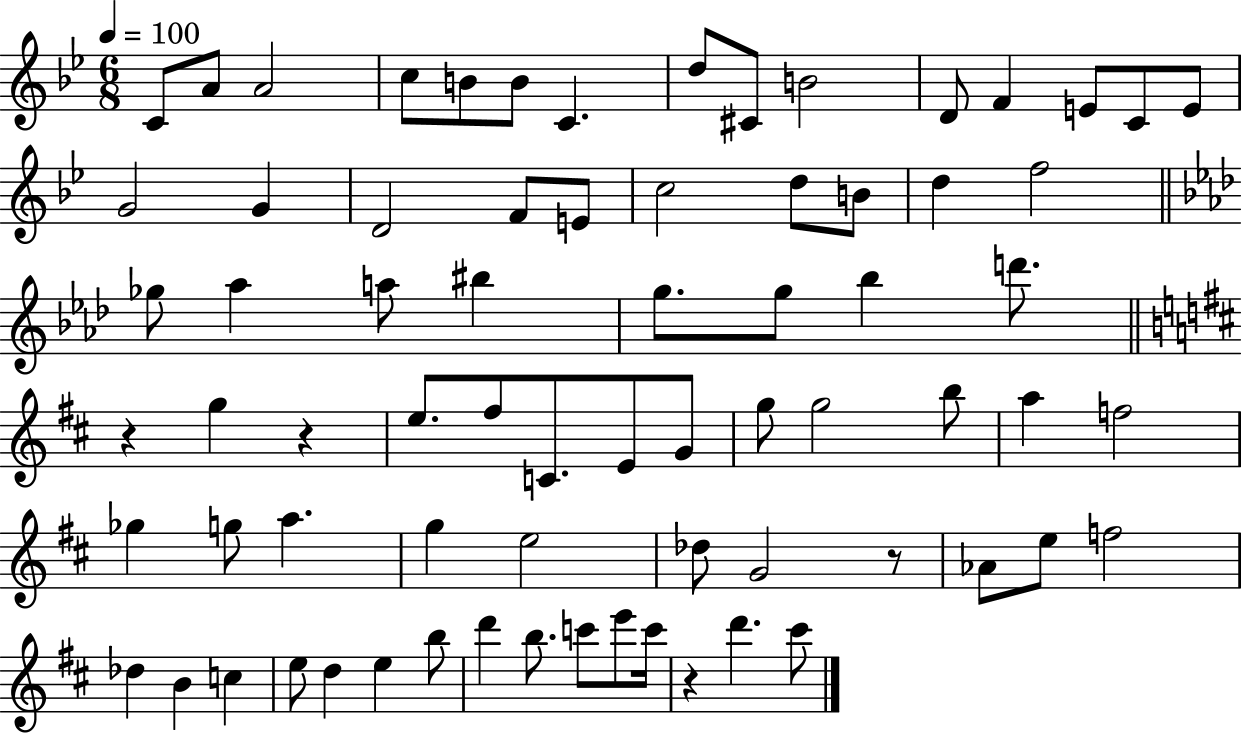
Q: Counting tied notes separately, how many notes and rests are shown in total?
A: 72